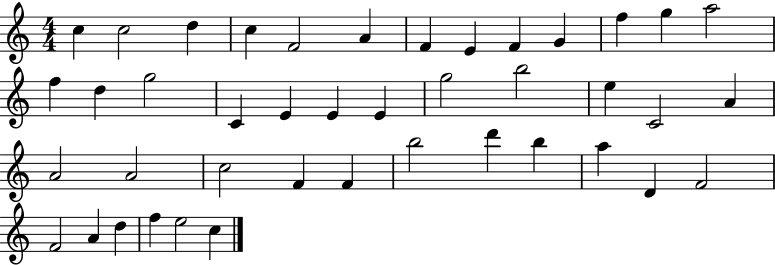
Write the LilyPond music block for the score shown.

{
  \clef treble
  \numericTimeSignature
  \time 4/4
  \key c \major
  c''4 c''2 d''4 | c''4 f'2 a'4 | f'4 e'4 f'4 g'4 | f''4 g''4 a''2 | \break f''4 d''4 g''2 | c'4 e'4 e'4 e'4 | g''2 b''2 | e''4 c'2 a'4 | \break a'2 a'2 | c''2 f'4 f'4 | b''2 d'''4 b''4 | a''4 d'4 f'2 | \break f'2 a'4 d''4 | f''4 e''2 c''4 | \bar "|."
}